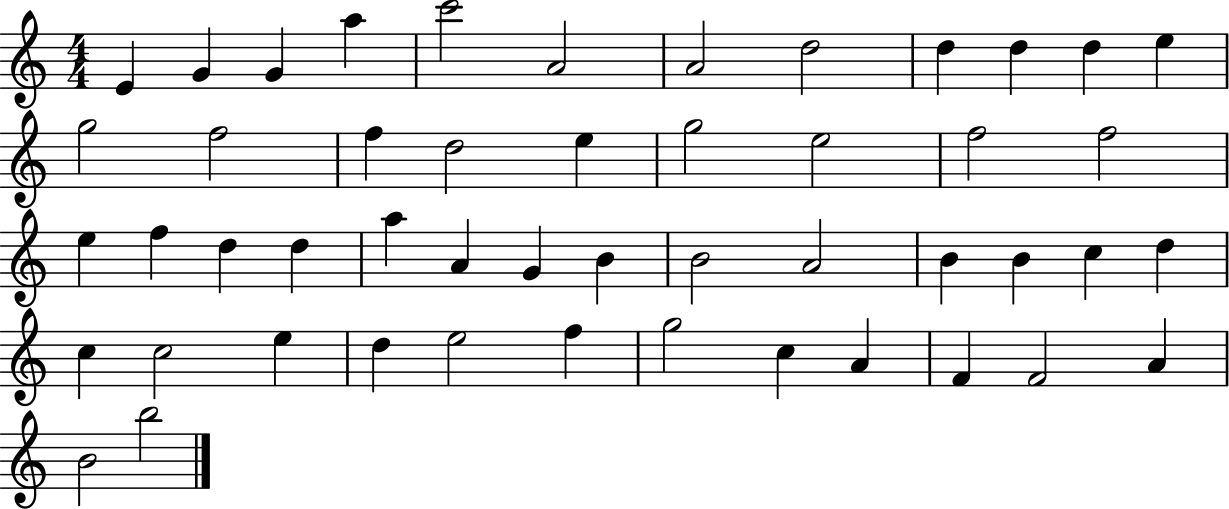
X:1
T:
M:4/4
L:1/8
K:C
E2 G2 G2 a2 | c'4 A4 | A4 d4 | d2 d2 d2 e2 |
g4 f4 | f2 d4 e2 | g4 e4 | f4 f4 |
e2 f2 d2 d2 | a2 A2 G2 B2 | B4 A4 | B2 B2 c2 d2 |
c2 c4 e2 | d2 e4 f2 | g4 c2 A2 | F2 F4 A2 |
B4 b4 |]